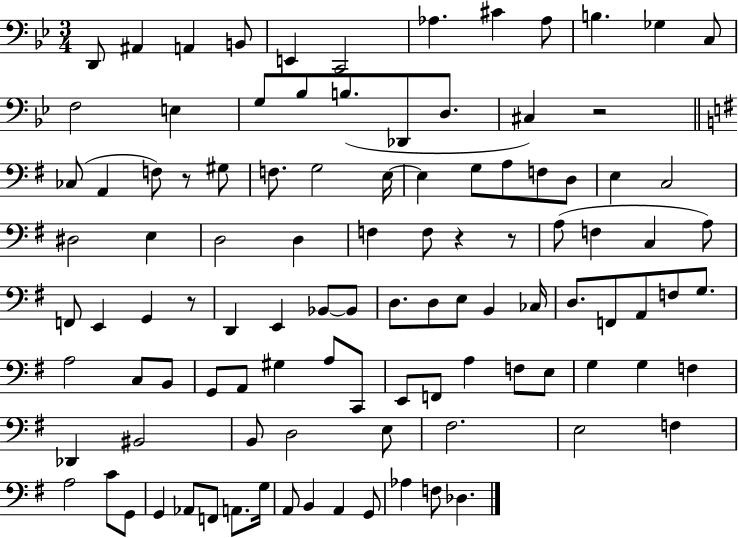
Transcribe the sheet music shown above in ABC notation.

X:1
T:
M:3/4
L:1/8
K:Bb clef=bass
D,, ^A,,2 =A,,2 =B,, | =E,,2 C,,4 | _A,3 ^C2 _A, | =B,3 _G,2 C, |
F,4 =E,2 | G, B, (=B,3/2 _D,, =D,3/2 | ^C,2) z4 ||
K:G clef=bass
(_C, A,,2 =F,) z ^G, | =F,3/2 G,4 E,/2- | E,2 G, A, =F, D, | E,2 C,4 |
^D,4 E,2 | D,4 D,2 | =F,2 =F, z2 z | (A, =F,2 C,2 A,) |
=F,, E,,2 G,,2 z | D,,2 E,,2 _B,,- _B,, | D,3/2 D, E, B,,2 _C,/2 | D,3/2 =F,, A,, =F, G,3/2 |
A,4 C, B,, | G,, A,, ^G,2 A, C,, | E,, =F,, A,2 =F, E, | G,2 G,2 =F,2 |
_D,,2 ^B,,4 | B,, D,4 E, | F,6 | E,4 =F,2 |
A,4 C G,, | G,,2 _A,, =F,, =A,,3/2 G,/2 | A,, B,,2 A,,2 G,, | _A,2 =F, _D,3 |]